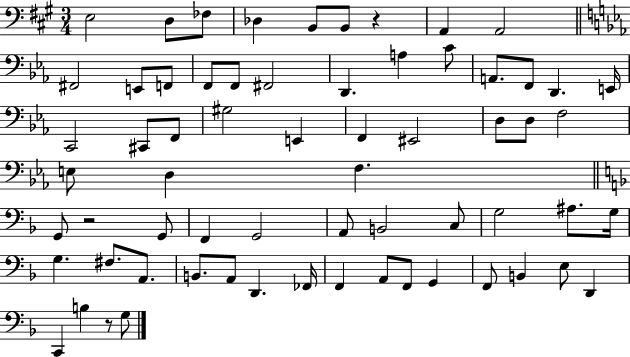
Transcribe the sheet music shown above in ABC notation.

X:1
T:
M:3/4
L:1/8
K:A clef=bass
E,4 D, _F, | _D,2 B,, B,, z2 | A,,2 A,,4 ||
K:Eb clef=bass
^F,,4 =E,, =F,, | F,, F,, ^F,,4 | D,,3 =A,2 C | =A,,3/2 F,, D,,3 =E,,/2 |
C,,4 ^C,, F,, | ^G,4 =E,,2 | F,,2 ^E,,4 | D, D, F,4 |
=E, D,2 F,3 ||
K:F clef=bass
G,, z4 G,, | F,,2 G,,4 | A,, =B,,4 C, | G,4 ^A,3/2 G,/2 |
G,3 ^F,3/2 A,,3/2 | =B,,3/2 A,, D,,3 _F,,/2 | F,,2 A,, F,, G,,2 | F,, =B,,2 E, D,,2 |
C,,2 =B,2 z G, |]